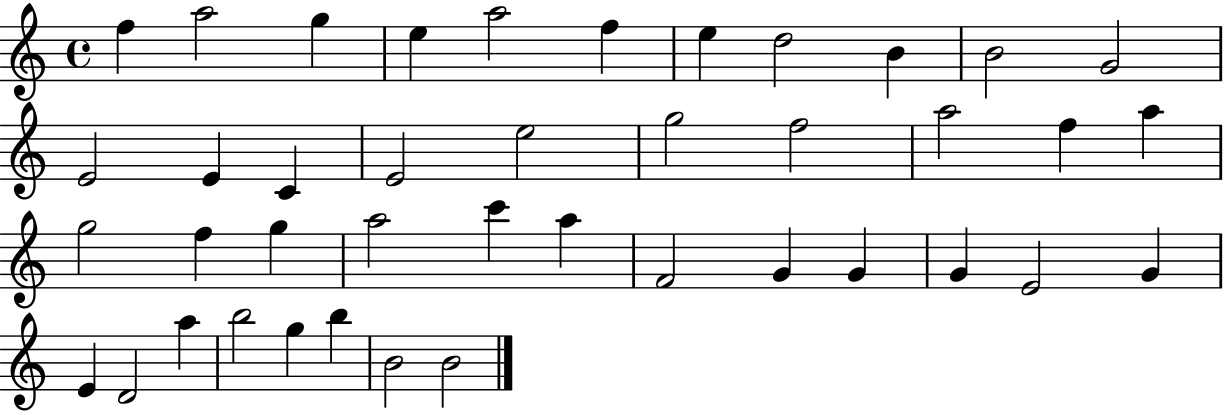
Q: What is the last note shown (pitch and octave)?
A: B4